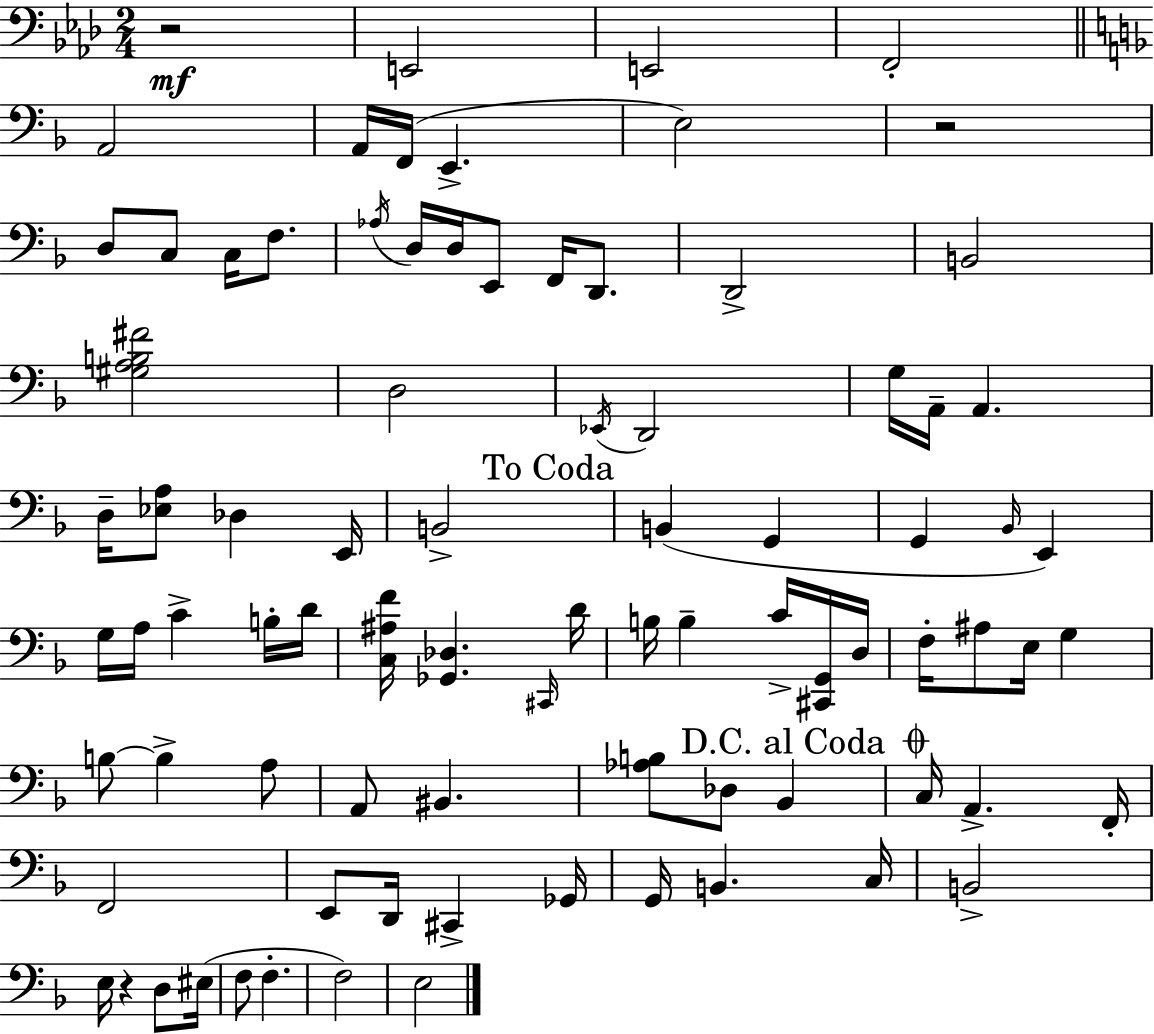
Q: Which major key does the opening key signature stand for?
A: Ab major